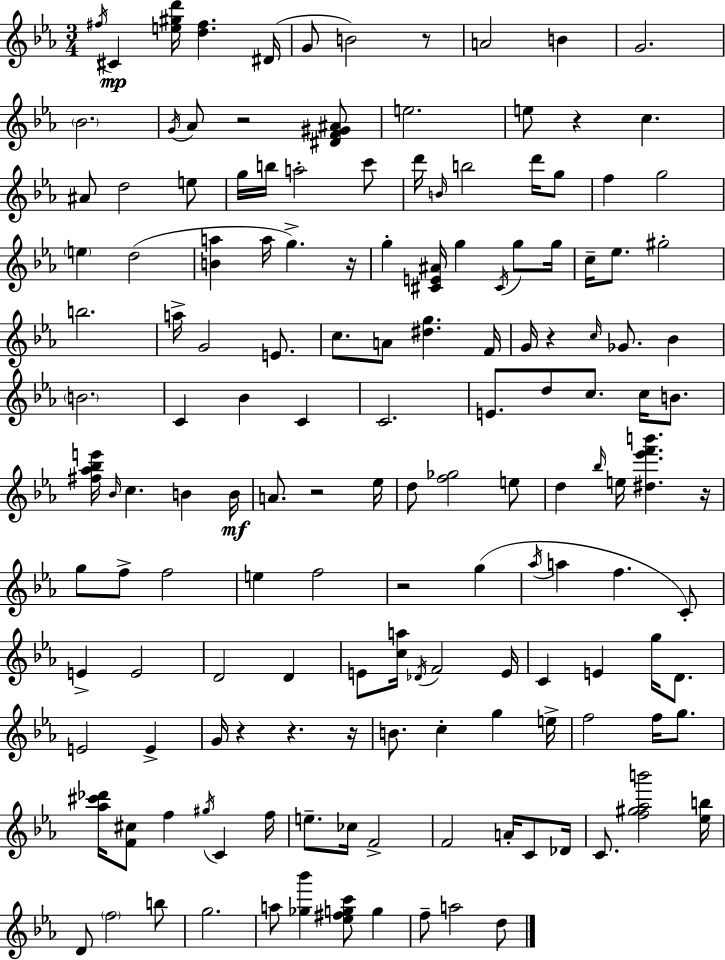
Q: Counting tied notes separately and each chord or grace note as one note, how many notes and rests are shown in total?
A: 152